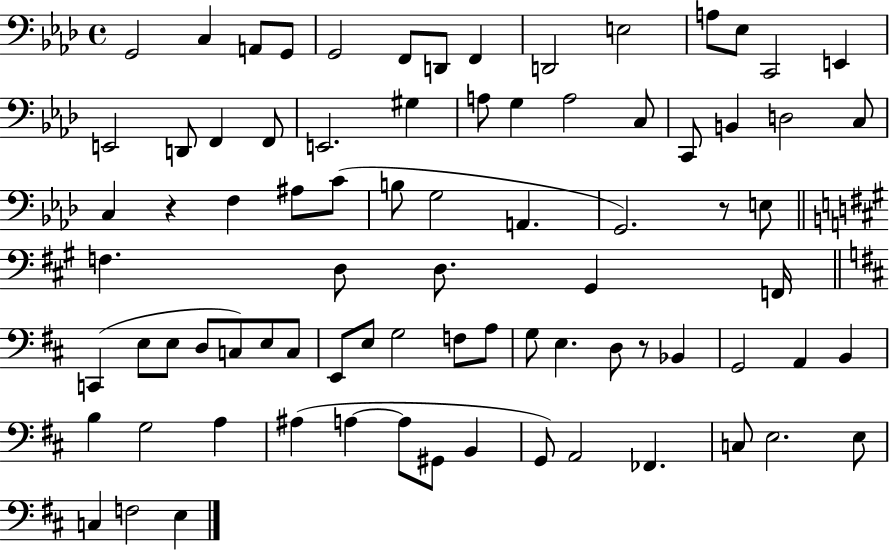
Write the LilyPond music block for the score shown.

{
  \clef bass
  \time 4/4
  \defaultTimeSignature
  \key aes \major
  g,2 c4 a,8 g,8 | g,2 f,8 d,8 f,4 | d,2 e2 | a8 ees8 c,2 e,4 | \break e,2 d,8 f,4 f,8 | e,2. gis4 | a8 g4 a2 c8 | c,8 b,4 d2 c8 | \break c4 r4 f4 ais8 c'8( | b8 g2 a,4. | g,2.) r8 e8 | \bar "||" \break \key a \major f4. d8 d8. gis,4 f,16 | \bar "||" \break \key d \major c,4( e8 e8 d8 c8) e8 c8 | e,8 e8 g2 f8 a8 | g8 e4. d8 r8 bes,4 | g,2 a,4 b,4 | \break b4 g2 a4 | ais4( a4~ a8 gis,8 b,4 | g,8) a,2 fes,4. | c8 e2. e8 | \break c4 f2 e4 | \bar "|."
}